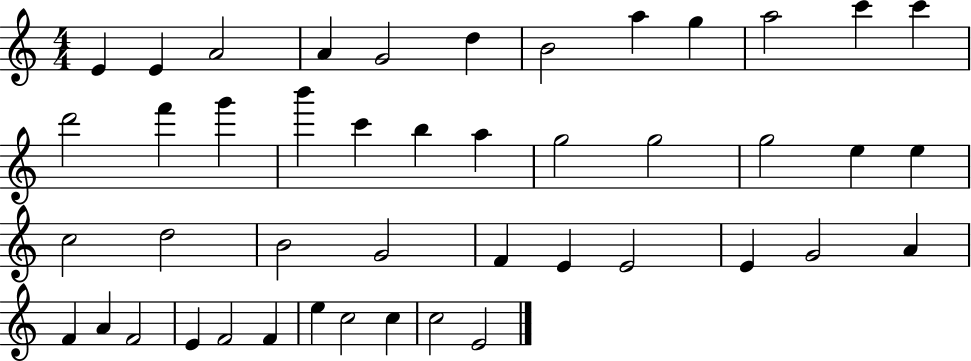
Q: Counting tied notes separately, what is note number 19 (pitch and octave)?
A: A5